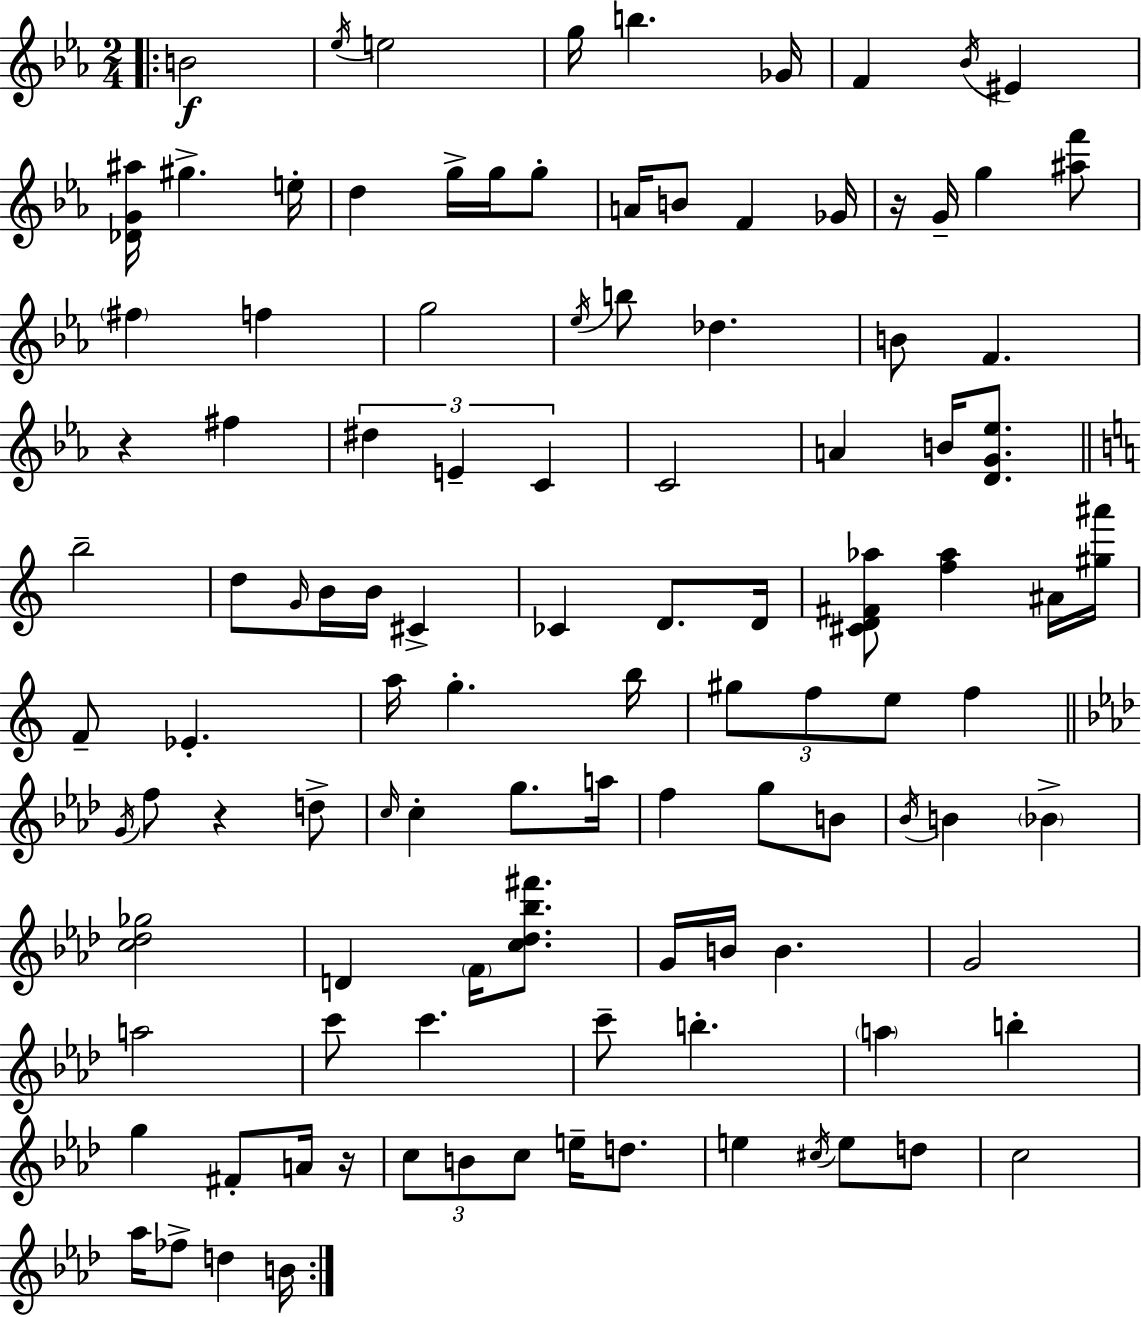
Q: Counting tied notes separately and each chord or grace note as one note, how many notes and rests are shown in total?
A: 110